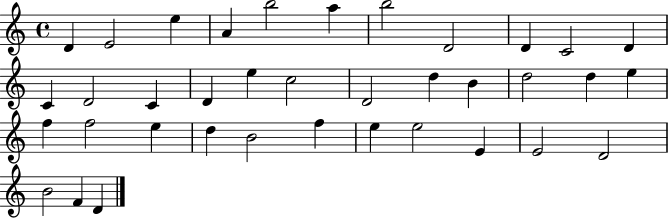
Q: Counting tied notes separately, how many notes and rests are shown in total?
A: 37